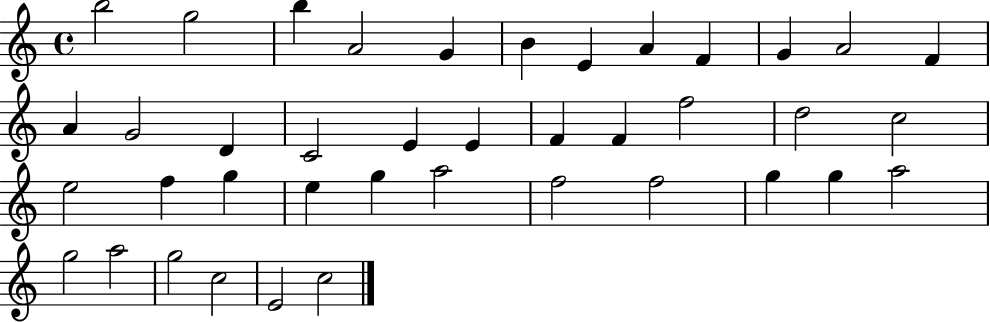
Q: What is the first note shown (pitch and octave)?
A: B5